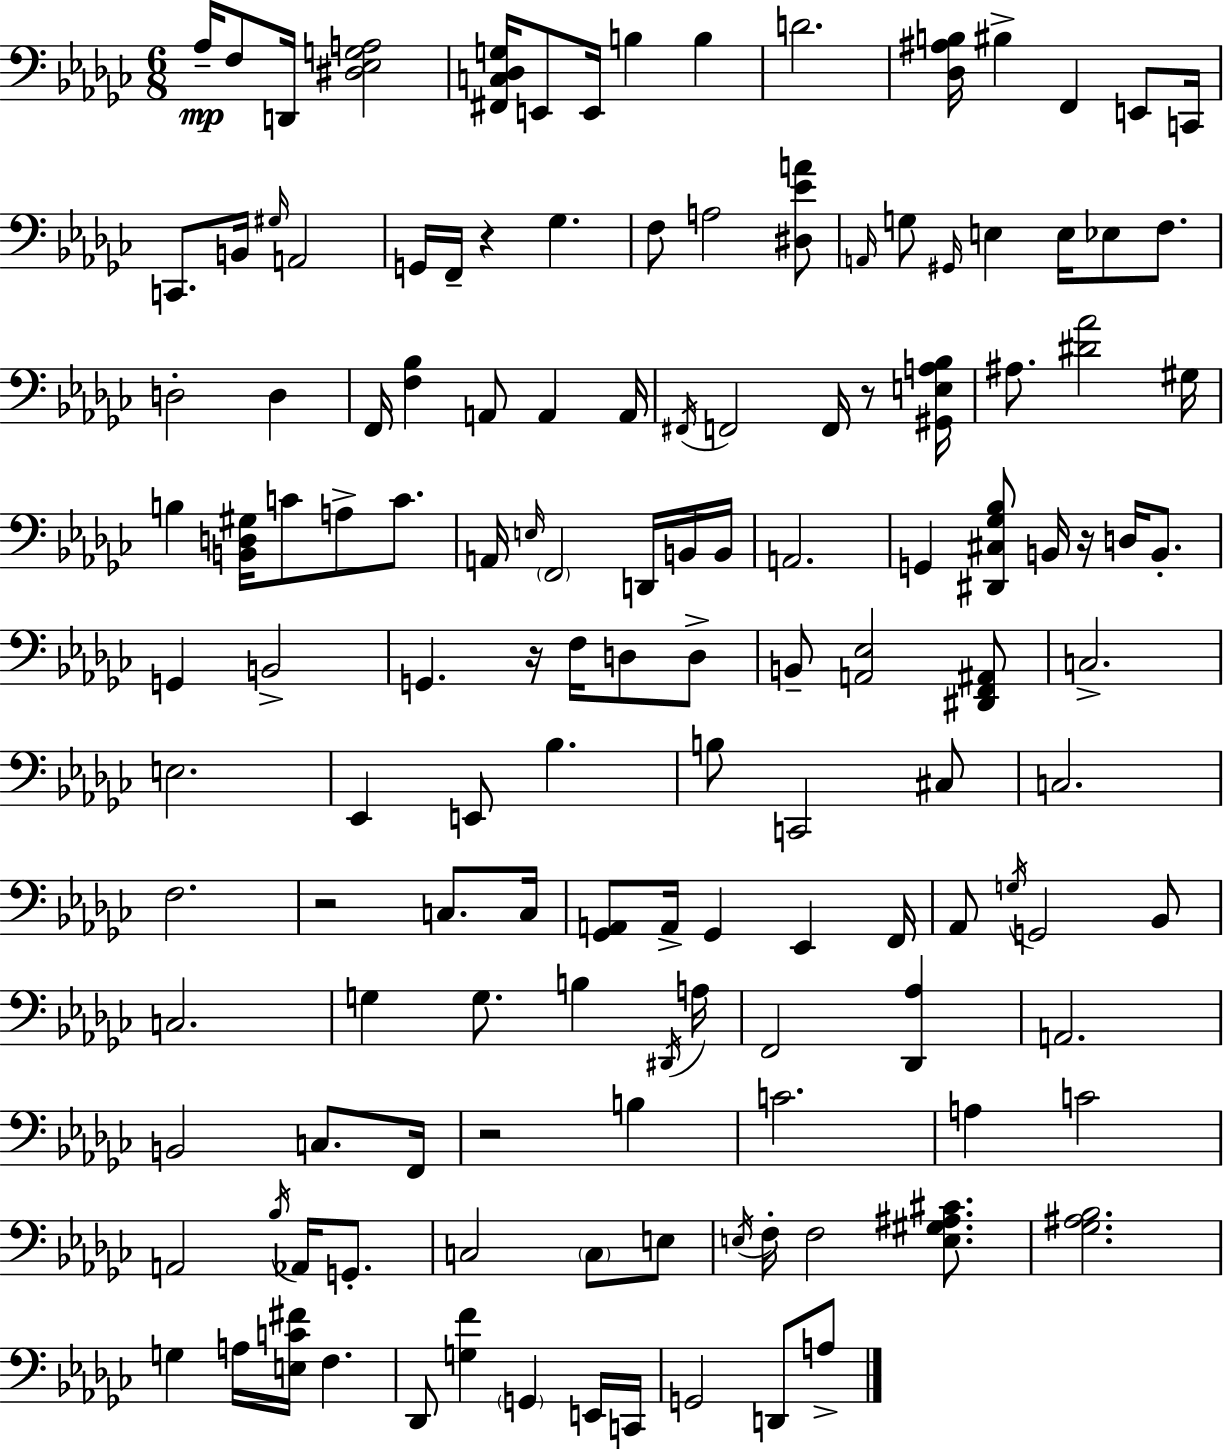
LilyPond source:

{
  \clef bass
  \numericTimeSignature
  \time 6/8
  \key ees \minor
  aes16--\mp f8 d,16 <dis ees g a>2 | <fis, c des g>16 e,8 e,16 b4 b4 | d'2. | <des ais b>16 bis4-> f,4 e,8 c,16 | \break c,8. b,16 \grace { gis16 } a,2 | g,16 f,16-- r4 ges4. | f8 a2 <dis ees' a'>8 | \grace { a,16 } g8 \grace { gis,16 } e4 e16 ees8 f8. | \break d2-. d4 | f,16 <f bes>4 a,8 a,4 a,16 | \acciaccatura { fis,16 } f,2 f,16 r8 <gis, e a bes>16 | ais8. <dis' aes'>2 gis16 | \break b4 <b, d gis>16 c'8 a8-> c'8. | a,16 \grace { e16 } \parenthesize f,2 d,16 b,16 b,16 | a,2. | g,4 <dis, cis ges bes>8 b,16 r16 d16 b,8.-. | \break g,4 b,2-> | g,4. r16 f16 d8 d8-> | b,8-- <a, ees>2 <dis, f, ais,>8 | c2.-> | \break e2. | ees,4 e,8 bes4. | b8 c,2 cis8 | c2. | \break f2. | r2 c8. c16 | <ges, a,>8 a,16-> ges,4 ees,4 f,16 | aes,8 \acciaccatura { g16 } g,2 bes,8 | \break c2. | g4 g8. b4 \acciaccatura { dis,16 } a16 | f,2 <des, aes>4 | a,2. | \break b,2 c8. f,16 | r2 b4 | c'2. | a4 c'2 | \break a,2 \acciaccatura { bes16 } aes,16 g,8.-. | c2 \parenthesize c8 e8 | \acciaccatura { e16 } f16-. f2 <e gis ais cis'>8. | <ges ais bes>2. | \break g4 a16 <e c' fis'>16 f4. | des,8 <g f'>4 \parenthesize g,4 e,16 c,16 | g,2 d,8 a8-> | \bar "|."
}